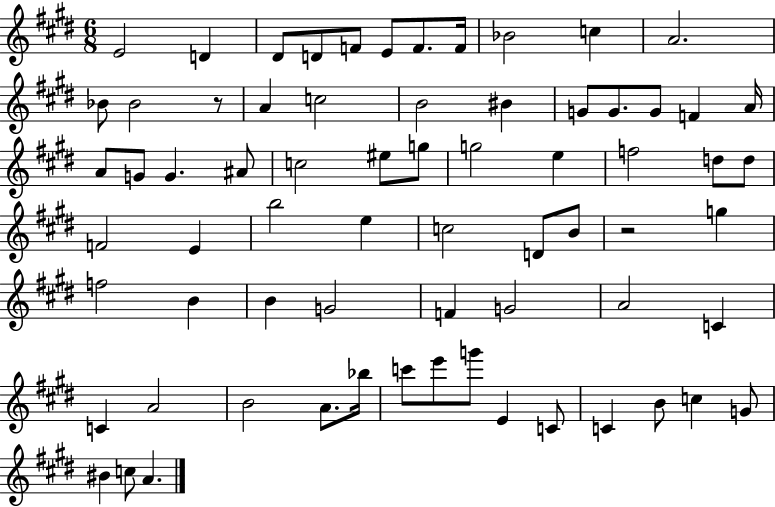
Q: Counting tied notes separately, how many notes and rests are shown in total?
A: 69